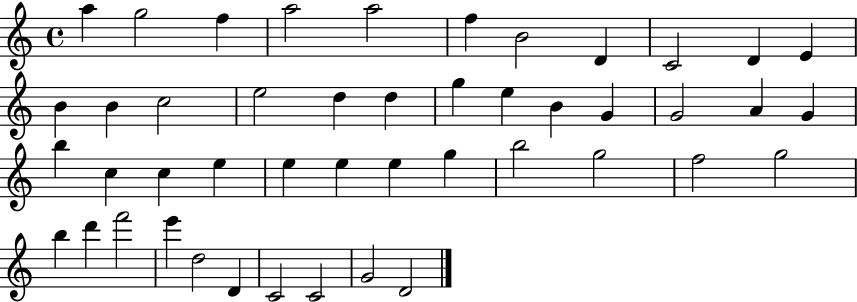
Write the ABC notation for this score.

X:1
T:
M:C
L:1/8
K:C
a2 g4 f2 | a4 a4 | f2 B4 D2 | C4 D2 E2 |
B2 B2 c4 | e4 d2 d2 | g2 e2 B2 G2 | G4 A2 G2 |
b2 c2 c2 e2 | e2 e2 e2 g2 | b4 g4 | f4 g4 |
b2 d'2 f'4 | e'2 d4 D2 | C4 C4 | G4 D4 |]